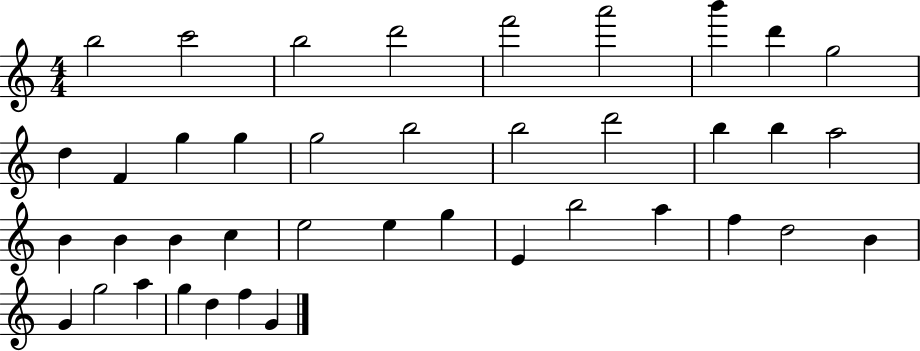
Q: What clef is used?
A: treble